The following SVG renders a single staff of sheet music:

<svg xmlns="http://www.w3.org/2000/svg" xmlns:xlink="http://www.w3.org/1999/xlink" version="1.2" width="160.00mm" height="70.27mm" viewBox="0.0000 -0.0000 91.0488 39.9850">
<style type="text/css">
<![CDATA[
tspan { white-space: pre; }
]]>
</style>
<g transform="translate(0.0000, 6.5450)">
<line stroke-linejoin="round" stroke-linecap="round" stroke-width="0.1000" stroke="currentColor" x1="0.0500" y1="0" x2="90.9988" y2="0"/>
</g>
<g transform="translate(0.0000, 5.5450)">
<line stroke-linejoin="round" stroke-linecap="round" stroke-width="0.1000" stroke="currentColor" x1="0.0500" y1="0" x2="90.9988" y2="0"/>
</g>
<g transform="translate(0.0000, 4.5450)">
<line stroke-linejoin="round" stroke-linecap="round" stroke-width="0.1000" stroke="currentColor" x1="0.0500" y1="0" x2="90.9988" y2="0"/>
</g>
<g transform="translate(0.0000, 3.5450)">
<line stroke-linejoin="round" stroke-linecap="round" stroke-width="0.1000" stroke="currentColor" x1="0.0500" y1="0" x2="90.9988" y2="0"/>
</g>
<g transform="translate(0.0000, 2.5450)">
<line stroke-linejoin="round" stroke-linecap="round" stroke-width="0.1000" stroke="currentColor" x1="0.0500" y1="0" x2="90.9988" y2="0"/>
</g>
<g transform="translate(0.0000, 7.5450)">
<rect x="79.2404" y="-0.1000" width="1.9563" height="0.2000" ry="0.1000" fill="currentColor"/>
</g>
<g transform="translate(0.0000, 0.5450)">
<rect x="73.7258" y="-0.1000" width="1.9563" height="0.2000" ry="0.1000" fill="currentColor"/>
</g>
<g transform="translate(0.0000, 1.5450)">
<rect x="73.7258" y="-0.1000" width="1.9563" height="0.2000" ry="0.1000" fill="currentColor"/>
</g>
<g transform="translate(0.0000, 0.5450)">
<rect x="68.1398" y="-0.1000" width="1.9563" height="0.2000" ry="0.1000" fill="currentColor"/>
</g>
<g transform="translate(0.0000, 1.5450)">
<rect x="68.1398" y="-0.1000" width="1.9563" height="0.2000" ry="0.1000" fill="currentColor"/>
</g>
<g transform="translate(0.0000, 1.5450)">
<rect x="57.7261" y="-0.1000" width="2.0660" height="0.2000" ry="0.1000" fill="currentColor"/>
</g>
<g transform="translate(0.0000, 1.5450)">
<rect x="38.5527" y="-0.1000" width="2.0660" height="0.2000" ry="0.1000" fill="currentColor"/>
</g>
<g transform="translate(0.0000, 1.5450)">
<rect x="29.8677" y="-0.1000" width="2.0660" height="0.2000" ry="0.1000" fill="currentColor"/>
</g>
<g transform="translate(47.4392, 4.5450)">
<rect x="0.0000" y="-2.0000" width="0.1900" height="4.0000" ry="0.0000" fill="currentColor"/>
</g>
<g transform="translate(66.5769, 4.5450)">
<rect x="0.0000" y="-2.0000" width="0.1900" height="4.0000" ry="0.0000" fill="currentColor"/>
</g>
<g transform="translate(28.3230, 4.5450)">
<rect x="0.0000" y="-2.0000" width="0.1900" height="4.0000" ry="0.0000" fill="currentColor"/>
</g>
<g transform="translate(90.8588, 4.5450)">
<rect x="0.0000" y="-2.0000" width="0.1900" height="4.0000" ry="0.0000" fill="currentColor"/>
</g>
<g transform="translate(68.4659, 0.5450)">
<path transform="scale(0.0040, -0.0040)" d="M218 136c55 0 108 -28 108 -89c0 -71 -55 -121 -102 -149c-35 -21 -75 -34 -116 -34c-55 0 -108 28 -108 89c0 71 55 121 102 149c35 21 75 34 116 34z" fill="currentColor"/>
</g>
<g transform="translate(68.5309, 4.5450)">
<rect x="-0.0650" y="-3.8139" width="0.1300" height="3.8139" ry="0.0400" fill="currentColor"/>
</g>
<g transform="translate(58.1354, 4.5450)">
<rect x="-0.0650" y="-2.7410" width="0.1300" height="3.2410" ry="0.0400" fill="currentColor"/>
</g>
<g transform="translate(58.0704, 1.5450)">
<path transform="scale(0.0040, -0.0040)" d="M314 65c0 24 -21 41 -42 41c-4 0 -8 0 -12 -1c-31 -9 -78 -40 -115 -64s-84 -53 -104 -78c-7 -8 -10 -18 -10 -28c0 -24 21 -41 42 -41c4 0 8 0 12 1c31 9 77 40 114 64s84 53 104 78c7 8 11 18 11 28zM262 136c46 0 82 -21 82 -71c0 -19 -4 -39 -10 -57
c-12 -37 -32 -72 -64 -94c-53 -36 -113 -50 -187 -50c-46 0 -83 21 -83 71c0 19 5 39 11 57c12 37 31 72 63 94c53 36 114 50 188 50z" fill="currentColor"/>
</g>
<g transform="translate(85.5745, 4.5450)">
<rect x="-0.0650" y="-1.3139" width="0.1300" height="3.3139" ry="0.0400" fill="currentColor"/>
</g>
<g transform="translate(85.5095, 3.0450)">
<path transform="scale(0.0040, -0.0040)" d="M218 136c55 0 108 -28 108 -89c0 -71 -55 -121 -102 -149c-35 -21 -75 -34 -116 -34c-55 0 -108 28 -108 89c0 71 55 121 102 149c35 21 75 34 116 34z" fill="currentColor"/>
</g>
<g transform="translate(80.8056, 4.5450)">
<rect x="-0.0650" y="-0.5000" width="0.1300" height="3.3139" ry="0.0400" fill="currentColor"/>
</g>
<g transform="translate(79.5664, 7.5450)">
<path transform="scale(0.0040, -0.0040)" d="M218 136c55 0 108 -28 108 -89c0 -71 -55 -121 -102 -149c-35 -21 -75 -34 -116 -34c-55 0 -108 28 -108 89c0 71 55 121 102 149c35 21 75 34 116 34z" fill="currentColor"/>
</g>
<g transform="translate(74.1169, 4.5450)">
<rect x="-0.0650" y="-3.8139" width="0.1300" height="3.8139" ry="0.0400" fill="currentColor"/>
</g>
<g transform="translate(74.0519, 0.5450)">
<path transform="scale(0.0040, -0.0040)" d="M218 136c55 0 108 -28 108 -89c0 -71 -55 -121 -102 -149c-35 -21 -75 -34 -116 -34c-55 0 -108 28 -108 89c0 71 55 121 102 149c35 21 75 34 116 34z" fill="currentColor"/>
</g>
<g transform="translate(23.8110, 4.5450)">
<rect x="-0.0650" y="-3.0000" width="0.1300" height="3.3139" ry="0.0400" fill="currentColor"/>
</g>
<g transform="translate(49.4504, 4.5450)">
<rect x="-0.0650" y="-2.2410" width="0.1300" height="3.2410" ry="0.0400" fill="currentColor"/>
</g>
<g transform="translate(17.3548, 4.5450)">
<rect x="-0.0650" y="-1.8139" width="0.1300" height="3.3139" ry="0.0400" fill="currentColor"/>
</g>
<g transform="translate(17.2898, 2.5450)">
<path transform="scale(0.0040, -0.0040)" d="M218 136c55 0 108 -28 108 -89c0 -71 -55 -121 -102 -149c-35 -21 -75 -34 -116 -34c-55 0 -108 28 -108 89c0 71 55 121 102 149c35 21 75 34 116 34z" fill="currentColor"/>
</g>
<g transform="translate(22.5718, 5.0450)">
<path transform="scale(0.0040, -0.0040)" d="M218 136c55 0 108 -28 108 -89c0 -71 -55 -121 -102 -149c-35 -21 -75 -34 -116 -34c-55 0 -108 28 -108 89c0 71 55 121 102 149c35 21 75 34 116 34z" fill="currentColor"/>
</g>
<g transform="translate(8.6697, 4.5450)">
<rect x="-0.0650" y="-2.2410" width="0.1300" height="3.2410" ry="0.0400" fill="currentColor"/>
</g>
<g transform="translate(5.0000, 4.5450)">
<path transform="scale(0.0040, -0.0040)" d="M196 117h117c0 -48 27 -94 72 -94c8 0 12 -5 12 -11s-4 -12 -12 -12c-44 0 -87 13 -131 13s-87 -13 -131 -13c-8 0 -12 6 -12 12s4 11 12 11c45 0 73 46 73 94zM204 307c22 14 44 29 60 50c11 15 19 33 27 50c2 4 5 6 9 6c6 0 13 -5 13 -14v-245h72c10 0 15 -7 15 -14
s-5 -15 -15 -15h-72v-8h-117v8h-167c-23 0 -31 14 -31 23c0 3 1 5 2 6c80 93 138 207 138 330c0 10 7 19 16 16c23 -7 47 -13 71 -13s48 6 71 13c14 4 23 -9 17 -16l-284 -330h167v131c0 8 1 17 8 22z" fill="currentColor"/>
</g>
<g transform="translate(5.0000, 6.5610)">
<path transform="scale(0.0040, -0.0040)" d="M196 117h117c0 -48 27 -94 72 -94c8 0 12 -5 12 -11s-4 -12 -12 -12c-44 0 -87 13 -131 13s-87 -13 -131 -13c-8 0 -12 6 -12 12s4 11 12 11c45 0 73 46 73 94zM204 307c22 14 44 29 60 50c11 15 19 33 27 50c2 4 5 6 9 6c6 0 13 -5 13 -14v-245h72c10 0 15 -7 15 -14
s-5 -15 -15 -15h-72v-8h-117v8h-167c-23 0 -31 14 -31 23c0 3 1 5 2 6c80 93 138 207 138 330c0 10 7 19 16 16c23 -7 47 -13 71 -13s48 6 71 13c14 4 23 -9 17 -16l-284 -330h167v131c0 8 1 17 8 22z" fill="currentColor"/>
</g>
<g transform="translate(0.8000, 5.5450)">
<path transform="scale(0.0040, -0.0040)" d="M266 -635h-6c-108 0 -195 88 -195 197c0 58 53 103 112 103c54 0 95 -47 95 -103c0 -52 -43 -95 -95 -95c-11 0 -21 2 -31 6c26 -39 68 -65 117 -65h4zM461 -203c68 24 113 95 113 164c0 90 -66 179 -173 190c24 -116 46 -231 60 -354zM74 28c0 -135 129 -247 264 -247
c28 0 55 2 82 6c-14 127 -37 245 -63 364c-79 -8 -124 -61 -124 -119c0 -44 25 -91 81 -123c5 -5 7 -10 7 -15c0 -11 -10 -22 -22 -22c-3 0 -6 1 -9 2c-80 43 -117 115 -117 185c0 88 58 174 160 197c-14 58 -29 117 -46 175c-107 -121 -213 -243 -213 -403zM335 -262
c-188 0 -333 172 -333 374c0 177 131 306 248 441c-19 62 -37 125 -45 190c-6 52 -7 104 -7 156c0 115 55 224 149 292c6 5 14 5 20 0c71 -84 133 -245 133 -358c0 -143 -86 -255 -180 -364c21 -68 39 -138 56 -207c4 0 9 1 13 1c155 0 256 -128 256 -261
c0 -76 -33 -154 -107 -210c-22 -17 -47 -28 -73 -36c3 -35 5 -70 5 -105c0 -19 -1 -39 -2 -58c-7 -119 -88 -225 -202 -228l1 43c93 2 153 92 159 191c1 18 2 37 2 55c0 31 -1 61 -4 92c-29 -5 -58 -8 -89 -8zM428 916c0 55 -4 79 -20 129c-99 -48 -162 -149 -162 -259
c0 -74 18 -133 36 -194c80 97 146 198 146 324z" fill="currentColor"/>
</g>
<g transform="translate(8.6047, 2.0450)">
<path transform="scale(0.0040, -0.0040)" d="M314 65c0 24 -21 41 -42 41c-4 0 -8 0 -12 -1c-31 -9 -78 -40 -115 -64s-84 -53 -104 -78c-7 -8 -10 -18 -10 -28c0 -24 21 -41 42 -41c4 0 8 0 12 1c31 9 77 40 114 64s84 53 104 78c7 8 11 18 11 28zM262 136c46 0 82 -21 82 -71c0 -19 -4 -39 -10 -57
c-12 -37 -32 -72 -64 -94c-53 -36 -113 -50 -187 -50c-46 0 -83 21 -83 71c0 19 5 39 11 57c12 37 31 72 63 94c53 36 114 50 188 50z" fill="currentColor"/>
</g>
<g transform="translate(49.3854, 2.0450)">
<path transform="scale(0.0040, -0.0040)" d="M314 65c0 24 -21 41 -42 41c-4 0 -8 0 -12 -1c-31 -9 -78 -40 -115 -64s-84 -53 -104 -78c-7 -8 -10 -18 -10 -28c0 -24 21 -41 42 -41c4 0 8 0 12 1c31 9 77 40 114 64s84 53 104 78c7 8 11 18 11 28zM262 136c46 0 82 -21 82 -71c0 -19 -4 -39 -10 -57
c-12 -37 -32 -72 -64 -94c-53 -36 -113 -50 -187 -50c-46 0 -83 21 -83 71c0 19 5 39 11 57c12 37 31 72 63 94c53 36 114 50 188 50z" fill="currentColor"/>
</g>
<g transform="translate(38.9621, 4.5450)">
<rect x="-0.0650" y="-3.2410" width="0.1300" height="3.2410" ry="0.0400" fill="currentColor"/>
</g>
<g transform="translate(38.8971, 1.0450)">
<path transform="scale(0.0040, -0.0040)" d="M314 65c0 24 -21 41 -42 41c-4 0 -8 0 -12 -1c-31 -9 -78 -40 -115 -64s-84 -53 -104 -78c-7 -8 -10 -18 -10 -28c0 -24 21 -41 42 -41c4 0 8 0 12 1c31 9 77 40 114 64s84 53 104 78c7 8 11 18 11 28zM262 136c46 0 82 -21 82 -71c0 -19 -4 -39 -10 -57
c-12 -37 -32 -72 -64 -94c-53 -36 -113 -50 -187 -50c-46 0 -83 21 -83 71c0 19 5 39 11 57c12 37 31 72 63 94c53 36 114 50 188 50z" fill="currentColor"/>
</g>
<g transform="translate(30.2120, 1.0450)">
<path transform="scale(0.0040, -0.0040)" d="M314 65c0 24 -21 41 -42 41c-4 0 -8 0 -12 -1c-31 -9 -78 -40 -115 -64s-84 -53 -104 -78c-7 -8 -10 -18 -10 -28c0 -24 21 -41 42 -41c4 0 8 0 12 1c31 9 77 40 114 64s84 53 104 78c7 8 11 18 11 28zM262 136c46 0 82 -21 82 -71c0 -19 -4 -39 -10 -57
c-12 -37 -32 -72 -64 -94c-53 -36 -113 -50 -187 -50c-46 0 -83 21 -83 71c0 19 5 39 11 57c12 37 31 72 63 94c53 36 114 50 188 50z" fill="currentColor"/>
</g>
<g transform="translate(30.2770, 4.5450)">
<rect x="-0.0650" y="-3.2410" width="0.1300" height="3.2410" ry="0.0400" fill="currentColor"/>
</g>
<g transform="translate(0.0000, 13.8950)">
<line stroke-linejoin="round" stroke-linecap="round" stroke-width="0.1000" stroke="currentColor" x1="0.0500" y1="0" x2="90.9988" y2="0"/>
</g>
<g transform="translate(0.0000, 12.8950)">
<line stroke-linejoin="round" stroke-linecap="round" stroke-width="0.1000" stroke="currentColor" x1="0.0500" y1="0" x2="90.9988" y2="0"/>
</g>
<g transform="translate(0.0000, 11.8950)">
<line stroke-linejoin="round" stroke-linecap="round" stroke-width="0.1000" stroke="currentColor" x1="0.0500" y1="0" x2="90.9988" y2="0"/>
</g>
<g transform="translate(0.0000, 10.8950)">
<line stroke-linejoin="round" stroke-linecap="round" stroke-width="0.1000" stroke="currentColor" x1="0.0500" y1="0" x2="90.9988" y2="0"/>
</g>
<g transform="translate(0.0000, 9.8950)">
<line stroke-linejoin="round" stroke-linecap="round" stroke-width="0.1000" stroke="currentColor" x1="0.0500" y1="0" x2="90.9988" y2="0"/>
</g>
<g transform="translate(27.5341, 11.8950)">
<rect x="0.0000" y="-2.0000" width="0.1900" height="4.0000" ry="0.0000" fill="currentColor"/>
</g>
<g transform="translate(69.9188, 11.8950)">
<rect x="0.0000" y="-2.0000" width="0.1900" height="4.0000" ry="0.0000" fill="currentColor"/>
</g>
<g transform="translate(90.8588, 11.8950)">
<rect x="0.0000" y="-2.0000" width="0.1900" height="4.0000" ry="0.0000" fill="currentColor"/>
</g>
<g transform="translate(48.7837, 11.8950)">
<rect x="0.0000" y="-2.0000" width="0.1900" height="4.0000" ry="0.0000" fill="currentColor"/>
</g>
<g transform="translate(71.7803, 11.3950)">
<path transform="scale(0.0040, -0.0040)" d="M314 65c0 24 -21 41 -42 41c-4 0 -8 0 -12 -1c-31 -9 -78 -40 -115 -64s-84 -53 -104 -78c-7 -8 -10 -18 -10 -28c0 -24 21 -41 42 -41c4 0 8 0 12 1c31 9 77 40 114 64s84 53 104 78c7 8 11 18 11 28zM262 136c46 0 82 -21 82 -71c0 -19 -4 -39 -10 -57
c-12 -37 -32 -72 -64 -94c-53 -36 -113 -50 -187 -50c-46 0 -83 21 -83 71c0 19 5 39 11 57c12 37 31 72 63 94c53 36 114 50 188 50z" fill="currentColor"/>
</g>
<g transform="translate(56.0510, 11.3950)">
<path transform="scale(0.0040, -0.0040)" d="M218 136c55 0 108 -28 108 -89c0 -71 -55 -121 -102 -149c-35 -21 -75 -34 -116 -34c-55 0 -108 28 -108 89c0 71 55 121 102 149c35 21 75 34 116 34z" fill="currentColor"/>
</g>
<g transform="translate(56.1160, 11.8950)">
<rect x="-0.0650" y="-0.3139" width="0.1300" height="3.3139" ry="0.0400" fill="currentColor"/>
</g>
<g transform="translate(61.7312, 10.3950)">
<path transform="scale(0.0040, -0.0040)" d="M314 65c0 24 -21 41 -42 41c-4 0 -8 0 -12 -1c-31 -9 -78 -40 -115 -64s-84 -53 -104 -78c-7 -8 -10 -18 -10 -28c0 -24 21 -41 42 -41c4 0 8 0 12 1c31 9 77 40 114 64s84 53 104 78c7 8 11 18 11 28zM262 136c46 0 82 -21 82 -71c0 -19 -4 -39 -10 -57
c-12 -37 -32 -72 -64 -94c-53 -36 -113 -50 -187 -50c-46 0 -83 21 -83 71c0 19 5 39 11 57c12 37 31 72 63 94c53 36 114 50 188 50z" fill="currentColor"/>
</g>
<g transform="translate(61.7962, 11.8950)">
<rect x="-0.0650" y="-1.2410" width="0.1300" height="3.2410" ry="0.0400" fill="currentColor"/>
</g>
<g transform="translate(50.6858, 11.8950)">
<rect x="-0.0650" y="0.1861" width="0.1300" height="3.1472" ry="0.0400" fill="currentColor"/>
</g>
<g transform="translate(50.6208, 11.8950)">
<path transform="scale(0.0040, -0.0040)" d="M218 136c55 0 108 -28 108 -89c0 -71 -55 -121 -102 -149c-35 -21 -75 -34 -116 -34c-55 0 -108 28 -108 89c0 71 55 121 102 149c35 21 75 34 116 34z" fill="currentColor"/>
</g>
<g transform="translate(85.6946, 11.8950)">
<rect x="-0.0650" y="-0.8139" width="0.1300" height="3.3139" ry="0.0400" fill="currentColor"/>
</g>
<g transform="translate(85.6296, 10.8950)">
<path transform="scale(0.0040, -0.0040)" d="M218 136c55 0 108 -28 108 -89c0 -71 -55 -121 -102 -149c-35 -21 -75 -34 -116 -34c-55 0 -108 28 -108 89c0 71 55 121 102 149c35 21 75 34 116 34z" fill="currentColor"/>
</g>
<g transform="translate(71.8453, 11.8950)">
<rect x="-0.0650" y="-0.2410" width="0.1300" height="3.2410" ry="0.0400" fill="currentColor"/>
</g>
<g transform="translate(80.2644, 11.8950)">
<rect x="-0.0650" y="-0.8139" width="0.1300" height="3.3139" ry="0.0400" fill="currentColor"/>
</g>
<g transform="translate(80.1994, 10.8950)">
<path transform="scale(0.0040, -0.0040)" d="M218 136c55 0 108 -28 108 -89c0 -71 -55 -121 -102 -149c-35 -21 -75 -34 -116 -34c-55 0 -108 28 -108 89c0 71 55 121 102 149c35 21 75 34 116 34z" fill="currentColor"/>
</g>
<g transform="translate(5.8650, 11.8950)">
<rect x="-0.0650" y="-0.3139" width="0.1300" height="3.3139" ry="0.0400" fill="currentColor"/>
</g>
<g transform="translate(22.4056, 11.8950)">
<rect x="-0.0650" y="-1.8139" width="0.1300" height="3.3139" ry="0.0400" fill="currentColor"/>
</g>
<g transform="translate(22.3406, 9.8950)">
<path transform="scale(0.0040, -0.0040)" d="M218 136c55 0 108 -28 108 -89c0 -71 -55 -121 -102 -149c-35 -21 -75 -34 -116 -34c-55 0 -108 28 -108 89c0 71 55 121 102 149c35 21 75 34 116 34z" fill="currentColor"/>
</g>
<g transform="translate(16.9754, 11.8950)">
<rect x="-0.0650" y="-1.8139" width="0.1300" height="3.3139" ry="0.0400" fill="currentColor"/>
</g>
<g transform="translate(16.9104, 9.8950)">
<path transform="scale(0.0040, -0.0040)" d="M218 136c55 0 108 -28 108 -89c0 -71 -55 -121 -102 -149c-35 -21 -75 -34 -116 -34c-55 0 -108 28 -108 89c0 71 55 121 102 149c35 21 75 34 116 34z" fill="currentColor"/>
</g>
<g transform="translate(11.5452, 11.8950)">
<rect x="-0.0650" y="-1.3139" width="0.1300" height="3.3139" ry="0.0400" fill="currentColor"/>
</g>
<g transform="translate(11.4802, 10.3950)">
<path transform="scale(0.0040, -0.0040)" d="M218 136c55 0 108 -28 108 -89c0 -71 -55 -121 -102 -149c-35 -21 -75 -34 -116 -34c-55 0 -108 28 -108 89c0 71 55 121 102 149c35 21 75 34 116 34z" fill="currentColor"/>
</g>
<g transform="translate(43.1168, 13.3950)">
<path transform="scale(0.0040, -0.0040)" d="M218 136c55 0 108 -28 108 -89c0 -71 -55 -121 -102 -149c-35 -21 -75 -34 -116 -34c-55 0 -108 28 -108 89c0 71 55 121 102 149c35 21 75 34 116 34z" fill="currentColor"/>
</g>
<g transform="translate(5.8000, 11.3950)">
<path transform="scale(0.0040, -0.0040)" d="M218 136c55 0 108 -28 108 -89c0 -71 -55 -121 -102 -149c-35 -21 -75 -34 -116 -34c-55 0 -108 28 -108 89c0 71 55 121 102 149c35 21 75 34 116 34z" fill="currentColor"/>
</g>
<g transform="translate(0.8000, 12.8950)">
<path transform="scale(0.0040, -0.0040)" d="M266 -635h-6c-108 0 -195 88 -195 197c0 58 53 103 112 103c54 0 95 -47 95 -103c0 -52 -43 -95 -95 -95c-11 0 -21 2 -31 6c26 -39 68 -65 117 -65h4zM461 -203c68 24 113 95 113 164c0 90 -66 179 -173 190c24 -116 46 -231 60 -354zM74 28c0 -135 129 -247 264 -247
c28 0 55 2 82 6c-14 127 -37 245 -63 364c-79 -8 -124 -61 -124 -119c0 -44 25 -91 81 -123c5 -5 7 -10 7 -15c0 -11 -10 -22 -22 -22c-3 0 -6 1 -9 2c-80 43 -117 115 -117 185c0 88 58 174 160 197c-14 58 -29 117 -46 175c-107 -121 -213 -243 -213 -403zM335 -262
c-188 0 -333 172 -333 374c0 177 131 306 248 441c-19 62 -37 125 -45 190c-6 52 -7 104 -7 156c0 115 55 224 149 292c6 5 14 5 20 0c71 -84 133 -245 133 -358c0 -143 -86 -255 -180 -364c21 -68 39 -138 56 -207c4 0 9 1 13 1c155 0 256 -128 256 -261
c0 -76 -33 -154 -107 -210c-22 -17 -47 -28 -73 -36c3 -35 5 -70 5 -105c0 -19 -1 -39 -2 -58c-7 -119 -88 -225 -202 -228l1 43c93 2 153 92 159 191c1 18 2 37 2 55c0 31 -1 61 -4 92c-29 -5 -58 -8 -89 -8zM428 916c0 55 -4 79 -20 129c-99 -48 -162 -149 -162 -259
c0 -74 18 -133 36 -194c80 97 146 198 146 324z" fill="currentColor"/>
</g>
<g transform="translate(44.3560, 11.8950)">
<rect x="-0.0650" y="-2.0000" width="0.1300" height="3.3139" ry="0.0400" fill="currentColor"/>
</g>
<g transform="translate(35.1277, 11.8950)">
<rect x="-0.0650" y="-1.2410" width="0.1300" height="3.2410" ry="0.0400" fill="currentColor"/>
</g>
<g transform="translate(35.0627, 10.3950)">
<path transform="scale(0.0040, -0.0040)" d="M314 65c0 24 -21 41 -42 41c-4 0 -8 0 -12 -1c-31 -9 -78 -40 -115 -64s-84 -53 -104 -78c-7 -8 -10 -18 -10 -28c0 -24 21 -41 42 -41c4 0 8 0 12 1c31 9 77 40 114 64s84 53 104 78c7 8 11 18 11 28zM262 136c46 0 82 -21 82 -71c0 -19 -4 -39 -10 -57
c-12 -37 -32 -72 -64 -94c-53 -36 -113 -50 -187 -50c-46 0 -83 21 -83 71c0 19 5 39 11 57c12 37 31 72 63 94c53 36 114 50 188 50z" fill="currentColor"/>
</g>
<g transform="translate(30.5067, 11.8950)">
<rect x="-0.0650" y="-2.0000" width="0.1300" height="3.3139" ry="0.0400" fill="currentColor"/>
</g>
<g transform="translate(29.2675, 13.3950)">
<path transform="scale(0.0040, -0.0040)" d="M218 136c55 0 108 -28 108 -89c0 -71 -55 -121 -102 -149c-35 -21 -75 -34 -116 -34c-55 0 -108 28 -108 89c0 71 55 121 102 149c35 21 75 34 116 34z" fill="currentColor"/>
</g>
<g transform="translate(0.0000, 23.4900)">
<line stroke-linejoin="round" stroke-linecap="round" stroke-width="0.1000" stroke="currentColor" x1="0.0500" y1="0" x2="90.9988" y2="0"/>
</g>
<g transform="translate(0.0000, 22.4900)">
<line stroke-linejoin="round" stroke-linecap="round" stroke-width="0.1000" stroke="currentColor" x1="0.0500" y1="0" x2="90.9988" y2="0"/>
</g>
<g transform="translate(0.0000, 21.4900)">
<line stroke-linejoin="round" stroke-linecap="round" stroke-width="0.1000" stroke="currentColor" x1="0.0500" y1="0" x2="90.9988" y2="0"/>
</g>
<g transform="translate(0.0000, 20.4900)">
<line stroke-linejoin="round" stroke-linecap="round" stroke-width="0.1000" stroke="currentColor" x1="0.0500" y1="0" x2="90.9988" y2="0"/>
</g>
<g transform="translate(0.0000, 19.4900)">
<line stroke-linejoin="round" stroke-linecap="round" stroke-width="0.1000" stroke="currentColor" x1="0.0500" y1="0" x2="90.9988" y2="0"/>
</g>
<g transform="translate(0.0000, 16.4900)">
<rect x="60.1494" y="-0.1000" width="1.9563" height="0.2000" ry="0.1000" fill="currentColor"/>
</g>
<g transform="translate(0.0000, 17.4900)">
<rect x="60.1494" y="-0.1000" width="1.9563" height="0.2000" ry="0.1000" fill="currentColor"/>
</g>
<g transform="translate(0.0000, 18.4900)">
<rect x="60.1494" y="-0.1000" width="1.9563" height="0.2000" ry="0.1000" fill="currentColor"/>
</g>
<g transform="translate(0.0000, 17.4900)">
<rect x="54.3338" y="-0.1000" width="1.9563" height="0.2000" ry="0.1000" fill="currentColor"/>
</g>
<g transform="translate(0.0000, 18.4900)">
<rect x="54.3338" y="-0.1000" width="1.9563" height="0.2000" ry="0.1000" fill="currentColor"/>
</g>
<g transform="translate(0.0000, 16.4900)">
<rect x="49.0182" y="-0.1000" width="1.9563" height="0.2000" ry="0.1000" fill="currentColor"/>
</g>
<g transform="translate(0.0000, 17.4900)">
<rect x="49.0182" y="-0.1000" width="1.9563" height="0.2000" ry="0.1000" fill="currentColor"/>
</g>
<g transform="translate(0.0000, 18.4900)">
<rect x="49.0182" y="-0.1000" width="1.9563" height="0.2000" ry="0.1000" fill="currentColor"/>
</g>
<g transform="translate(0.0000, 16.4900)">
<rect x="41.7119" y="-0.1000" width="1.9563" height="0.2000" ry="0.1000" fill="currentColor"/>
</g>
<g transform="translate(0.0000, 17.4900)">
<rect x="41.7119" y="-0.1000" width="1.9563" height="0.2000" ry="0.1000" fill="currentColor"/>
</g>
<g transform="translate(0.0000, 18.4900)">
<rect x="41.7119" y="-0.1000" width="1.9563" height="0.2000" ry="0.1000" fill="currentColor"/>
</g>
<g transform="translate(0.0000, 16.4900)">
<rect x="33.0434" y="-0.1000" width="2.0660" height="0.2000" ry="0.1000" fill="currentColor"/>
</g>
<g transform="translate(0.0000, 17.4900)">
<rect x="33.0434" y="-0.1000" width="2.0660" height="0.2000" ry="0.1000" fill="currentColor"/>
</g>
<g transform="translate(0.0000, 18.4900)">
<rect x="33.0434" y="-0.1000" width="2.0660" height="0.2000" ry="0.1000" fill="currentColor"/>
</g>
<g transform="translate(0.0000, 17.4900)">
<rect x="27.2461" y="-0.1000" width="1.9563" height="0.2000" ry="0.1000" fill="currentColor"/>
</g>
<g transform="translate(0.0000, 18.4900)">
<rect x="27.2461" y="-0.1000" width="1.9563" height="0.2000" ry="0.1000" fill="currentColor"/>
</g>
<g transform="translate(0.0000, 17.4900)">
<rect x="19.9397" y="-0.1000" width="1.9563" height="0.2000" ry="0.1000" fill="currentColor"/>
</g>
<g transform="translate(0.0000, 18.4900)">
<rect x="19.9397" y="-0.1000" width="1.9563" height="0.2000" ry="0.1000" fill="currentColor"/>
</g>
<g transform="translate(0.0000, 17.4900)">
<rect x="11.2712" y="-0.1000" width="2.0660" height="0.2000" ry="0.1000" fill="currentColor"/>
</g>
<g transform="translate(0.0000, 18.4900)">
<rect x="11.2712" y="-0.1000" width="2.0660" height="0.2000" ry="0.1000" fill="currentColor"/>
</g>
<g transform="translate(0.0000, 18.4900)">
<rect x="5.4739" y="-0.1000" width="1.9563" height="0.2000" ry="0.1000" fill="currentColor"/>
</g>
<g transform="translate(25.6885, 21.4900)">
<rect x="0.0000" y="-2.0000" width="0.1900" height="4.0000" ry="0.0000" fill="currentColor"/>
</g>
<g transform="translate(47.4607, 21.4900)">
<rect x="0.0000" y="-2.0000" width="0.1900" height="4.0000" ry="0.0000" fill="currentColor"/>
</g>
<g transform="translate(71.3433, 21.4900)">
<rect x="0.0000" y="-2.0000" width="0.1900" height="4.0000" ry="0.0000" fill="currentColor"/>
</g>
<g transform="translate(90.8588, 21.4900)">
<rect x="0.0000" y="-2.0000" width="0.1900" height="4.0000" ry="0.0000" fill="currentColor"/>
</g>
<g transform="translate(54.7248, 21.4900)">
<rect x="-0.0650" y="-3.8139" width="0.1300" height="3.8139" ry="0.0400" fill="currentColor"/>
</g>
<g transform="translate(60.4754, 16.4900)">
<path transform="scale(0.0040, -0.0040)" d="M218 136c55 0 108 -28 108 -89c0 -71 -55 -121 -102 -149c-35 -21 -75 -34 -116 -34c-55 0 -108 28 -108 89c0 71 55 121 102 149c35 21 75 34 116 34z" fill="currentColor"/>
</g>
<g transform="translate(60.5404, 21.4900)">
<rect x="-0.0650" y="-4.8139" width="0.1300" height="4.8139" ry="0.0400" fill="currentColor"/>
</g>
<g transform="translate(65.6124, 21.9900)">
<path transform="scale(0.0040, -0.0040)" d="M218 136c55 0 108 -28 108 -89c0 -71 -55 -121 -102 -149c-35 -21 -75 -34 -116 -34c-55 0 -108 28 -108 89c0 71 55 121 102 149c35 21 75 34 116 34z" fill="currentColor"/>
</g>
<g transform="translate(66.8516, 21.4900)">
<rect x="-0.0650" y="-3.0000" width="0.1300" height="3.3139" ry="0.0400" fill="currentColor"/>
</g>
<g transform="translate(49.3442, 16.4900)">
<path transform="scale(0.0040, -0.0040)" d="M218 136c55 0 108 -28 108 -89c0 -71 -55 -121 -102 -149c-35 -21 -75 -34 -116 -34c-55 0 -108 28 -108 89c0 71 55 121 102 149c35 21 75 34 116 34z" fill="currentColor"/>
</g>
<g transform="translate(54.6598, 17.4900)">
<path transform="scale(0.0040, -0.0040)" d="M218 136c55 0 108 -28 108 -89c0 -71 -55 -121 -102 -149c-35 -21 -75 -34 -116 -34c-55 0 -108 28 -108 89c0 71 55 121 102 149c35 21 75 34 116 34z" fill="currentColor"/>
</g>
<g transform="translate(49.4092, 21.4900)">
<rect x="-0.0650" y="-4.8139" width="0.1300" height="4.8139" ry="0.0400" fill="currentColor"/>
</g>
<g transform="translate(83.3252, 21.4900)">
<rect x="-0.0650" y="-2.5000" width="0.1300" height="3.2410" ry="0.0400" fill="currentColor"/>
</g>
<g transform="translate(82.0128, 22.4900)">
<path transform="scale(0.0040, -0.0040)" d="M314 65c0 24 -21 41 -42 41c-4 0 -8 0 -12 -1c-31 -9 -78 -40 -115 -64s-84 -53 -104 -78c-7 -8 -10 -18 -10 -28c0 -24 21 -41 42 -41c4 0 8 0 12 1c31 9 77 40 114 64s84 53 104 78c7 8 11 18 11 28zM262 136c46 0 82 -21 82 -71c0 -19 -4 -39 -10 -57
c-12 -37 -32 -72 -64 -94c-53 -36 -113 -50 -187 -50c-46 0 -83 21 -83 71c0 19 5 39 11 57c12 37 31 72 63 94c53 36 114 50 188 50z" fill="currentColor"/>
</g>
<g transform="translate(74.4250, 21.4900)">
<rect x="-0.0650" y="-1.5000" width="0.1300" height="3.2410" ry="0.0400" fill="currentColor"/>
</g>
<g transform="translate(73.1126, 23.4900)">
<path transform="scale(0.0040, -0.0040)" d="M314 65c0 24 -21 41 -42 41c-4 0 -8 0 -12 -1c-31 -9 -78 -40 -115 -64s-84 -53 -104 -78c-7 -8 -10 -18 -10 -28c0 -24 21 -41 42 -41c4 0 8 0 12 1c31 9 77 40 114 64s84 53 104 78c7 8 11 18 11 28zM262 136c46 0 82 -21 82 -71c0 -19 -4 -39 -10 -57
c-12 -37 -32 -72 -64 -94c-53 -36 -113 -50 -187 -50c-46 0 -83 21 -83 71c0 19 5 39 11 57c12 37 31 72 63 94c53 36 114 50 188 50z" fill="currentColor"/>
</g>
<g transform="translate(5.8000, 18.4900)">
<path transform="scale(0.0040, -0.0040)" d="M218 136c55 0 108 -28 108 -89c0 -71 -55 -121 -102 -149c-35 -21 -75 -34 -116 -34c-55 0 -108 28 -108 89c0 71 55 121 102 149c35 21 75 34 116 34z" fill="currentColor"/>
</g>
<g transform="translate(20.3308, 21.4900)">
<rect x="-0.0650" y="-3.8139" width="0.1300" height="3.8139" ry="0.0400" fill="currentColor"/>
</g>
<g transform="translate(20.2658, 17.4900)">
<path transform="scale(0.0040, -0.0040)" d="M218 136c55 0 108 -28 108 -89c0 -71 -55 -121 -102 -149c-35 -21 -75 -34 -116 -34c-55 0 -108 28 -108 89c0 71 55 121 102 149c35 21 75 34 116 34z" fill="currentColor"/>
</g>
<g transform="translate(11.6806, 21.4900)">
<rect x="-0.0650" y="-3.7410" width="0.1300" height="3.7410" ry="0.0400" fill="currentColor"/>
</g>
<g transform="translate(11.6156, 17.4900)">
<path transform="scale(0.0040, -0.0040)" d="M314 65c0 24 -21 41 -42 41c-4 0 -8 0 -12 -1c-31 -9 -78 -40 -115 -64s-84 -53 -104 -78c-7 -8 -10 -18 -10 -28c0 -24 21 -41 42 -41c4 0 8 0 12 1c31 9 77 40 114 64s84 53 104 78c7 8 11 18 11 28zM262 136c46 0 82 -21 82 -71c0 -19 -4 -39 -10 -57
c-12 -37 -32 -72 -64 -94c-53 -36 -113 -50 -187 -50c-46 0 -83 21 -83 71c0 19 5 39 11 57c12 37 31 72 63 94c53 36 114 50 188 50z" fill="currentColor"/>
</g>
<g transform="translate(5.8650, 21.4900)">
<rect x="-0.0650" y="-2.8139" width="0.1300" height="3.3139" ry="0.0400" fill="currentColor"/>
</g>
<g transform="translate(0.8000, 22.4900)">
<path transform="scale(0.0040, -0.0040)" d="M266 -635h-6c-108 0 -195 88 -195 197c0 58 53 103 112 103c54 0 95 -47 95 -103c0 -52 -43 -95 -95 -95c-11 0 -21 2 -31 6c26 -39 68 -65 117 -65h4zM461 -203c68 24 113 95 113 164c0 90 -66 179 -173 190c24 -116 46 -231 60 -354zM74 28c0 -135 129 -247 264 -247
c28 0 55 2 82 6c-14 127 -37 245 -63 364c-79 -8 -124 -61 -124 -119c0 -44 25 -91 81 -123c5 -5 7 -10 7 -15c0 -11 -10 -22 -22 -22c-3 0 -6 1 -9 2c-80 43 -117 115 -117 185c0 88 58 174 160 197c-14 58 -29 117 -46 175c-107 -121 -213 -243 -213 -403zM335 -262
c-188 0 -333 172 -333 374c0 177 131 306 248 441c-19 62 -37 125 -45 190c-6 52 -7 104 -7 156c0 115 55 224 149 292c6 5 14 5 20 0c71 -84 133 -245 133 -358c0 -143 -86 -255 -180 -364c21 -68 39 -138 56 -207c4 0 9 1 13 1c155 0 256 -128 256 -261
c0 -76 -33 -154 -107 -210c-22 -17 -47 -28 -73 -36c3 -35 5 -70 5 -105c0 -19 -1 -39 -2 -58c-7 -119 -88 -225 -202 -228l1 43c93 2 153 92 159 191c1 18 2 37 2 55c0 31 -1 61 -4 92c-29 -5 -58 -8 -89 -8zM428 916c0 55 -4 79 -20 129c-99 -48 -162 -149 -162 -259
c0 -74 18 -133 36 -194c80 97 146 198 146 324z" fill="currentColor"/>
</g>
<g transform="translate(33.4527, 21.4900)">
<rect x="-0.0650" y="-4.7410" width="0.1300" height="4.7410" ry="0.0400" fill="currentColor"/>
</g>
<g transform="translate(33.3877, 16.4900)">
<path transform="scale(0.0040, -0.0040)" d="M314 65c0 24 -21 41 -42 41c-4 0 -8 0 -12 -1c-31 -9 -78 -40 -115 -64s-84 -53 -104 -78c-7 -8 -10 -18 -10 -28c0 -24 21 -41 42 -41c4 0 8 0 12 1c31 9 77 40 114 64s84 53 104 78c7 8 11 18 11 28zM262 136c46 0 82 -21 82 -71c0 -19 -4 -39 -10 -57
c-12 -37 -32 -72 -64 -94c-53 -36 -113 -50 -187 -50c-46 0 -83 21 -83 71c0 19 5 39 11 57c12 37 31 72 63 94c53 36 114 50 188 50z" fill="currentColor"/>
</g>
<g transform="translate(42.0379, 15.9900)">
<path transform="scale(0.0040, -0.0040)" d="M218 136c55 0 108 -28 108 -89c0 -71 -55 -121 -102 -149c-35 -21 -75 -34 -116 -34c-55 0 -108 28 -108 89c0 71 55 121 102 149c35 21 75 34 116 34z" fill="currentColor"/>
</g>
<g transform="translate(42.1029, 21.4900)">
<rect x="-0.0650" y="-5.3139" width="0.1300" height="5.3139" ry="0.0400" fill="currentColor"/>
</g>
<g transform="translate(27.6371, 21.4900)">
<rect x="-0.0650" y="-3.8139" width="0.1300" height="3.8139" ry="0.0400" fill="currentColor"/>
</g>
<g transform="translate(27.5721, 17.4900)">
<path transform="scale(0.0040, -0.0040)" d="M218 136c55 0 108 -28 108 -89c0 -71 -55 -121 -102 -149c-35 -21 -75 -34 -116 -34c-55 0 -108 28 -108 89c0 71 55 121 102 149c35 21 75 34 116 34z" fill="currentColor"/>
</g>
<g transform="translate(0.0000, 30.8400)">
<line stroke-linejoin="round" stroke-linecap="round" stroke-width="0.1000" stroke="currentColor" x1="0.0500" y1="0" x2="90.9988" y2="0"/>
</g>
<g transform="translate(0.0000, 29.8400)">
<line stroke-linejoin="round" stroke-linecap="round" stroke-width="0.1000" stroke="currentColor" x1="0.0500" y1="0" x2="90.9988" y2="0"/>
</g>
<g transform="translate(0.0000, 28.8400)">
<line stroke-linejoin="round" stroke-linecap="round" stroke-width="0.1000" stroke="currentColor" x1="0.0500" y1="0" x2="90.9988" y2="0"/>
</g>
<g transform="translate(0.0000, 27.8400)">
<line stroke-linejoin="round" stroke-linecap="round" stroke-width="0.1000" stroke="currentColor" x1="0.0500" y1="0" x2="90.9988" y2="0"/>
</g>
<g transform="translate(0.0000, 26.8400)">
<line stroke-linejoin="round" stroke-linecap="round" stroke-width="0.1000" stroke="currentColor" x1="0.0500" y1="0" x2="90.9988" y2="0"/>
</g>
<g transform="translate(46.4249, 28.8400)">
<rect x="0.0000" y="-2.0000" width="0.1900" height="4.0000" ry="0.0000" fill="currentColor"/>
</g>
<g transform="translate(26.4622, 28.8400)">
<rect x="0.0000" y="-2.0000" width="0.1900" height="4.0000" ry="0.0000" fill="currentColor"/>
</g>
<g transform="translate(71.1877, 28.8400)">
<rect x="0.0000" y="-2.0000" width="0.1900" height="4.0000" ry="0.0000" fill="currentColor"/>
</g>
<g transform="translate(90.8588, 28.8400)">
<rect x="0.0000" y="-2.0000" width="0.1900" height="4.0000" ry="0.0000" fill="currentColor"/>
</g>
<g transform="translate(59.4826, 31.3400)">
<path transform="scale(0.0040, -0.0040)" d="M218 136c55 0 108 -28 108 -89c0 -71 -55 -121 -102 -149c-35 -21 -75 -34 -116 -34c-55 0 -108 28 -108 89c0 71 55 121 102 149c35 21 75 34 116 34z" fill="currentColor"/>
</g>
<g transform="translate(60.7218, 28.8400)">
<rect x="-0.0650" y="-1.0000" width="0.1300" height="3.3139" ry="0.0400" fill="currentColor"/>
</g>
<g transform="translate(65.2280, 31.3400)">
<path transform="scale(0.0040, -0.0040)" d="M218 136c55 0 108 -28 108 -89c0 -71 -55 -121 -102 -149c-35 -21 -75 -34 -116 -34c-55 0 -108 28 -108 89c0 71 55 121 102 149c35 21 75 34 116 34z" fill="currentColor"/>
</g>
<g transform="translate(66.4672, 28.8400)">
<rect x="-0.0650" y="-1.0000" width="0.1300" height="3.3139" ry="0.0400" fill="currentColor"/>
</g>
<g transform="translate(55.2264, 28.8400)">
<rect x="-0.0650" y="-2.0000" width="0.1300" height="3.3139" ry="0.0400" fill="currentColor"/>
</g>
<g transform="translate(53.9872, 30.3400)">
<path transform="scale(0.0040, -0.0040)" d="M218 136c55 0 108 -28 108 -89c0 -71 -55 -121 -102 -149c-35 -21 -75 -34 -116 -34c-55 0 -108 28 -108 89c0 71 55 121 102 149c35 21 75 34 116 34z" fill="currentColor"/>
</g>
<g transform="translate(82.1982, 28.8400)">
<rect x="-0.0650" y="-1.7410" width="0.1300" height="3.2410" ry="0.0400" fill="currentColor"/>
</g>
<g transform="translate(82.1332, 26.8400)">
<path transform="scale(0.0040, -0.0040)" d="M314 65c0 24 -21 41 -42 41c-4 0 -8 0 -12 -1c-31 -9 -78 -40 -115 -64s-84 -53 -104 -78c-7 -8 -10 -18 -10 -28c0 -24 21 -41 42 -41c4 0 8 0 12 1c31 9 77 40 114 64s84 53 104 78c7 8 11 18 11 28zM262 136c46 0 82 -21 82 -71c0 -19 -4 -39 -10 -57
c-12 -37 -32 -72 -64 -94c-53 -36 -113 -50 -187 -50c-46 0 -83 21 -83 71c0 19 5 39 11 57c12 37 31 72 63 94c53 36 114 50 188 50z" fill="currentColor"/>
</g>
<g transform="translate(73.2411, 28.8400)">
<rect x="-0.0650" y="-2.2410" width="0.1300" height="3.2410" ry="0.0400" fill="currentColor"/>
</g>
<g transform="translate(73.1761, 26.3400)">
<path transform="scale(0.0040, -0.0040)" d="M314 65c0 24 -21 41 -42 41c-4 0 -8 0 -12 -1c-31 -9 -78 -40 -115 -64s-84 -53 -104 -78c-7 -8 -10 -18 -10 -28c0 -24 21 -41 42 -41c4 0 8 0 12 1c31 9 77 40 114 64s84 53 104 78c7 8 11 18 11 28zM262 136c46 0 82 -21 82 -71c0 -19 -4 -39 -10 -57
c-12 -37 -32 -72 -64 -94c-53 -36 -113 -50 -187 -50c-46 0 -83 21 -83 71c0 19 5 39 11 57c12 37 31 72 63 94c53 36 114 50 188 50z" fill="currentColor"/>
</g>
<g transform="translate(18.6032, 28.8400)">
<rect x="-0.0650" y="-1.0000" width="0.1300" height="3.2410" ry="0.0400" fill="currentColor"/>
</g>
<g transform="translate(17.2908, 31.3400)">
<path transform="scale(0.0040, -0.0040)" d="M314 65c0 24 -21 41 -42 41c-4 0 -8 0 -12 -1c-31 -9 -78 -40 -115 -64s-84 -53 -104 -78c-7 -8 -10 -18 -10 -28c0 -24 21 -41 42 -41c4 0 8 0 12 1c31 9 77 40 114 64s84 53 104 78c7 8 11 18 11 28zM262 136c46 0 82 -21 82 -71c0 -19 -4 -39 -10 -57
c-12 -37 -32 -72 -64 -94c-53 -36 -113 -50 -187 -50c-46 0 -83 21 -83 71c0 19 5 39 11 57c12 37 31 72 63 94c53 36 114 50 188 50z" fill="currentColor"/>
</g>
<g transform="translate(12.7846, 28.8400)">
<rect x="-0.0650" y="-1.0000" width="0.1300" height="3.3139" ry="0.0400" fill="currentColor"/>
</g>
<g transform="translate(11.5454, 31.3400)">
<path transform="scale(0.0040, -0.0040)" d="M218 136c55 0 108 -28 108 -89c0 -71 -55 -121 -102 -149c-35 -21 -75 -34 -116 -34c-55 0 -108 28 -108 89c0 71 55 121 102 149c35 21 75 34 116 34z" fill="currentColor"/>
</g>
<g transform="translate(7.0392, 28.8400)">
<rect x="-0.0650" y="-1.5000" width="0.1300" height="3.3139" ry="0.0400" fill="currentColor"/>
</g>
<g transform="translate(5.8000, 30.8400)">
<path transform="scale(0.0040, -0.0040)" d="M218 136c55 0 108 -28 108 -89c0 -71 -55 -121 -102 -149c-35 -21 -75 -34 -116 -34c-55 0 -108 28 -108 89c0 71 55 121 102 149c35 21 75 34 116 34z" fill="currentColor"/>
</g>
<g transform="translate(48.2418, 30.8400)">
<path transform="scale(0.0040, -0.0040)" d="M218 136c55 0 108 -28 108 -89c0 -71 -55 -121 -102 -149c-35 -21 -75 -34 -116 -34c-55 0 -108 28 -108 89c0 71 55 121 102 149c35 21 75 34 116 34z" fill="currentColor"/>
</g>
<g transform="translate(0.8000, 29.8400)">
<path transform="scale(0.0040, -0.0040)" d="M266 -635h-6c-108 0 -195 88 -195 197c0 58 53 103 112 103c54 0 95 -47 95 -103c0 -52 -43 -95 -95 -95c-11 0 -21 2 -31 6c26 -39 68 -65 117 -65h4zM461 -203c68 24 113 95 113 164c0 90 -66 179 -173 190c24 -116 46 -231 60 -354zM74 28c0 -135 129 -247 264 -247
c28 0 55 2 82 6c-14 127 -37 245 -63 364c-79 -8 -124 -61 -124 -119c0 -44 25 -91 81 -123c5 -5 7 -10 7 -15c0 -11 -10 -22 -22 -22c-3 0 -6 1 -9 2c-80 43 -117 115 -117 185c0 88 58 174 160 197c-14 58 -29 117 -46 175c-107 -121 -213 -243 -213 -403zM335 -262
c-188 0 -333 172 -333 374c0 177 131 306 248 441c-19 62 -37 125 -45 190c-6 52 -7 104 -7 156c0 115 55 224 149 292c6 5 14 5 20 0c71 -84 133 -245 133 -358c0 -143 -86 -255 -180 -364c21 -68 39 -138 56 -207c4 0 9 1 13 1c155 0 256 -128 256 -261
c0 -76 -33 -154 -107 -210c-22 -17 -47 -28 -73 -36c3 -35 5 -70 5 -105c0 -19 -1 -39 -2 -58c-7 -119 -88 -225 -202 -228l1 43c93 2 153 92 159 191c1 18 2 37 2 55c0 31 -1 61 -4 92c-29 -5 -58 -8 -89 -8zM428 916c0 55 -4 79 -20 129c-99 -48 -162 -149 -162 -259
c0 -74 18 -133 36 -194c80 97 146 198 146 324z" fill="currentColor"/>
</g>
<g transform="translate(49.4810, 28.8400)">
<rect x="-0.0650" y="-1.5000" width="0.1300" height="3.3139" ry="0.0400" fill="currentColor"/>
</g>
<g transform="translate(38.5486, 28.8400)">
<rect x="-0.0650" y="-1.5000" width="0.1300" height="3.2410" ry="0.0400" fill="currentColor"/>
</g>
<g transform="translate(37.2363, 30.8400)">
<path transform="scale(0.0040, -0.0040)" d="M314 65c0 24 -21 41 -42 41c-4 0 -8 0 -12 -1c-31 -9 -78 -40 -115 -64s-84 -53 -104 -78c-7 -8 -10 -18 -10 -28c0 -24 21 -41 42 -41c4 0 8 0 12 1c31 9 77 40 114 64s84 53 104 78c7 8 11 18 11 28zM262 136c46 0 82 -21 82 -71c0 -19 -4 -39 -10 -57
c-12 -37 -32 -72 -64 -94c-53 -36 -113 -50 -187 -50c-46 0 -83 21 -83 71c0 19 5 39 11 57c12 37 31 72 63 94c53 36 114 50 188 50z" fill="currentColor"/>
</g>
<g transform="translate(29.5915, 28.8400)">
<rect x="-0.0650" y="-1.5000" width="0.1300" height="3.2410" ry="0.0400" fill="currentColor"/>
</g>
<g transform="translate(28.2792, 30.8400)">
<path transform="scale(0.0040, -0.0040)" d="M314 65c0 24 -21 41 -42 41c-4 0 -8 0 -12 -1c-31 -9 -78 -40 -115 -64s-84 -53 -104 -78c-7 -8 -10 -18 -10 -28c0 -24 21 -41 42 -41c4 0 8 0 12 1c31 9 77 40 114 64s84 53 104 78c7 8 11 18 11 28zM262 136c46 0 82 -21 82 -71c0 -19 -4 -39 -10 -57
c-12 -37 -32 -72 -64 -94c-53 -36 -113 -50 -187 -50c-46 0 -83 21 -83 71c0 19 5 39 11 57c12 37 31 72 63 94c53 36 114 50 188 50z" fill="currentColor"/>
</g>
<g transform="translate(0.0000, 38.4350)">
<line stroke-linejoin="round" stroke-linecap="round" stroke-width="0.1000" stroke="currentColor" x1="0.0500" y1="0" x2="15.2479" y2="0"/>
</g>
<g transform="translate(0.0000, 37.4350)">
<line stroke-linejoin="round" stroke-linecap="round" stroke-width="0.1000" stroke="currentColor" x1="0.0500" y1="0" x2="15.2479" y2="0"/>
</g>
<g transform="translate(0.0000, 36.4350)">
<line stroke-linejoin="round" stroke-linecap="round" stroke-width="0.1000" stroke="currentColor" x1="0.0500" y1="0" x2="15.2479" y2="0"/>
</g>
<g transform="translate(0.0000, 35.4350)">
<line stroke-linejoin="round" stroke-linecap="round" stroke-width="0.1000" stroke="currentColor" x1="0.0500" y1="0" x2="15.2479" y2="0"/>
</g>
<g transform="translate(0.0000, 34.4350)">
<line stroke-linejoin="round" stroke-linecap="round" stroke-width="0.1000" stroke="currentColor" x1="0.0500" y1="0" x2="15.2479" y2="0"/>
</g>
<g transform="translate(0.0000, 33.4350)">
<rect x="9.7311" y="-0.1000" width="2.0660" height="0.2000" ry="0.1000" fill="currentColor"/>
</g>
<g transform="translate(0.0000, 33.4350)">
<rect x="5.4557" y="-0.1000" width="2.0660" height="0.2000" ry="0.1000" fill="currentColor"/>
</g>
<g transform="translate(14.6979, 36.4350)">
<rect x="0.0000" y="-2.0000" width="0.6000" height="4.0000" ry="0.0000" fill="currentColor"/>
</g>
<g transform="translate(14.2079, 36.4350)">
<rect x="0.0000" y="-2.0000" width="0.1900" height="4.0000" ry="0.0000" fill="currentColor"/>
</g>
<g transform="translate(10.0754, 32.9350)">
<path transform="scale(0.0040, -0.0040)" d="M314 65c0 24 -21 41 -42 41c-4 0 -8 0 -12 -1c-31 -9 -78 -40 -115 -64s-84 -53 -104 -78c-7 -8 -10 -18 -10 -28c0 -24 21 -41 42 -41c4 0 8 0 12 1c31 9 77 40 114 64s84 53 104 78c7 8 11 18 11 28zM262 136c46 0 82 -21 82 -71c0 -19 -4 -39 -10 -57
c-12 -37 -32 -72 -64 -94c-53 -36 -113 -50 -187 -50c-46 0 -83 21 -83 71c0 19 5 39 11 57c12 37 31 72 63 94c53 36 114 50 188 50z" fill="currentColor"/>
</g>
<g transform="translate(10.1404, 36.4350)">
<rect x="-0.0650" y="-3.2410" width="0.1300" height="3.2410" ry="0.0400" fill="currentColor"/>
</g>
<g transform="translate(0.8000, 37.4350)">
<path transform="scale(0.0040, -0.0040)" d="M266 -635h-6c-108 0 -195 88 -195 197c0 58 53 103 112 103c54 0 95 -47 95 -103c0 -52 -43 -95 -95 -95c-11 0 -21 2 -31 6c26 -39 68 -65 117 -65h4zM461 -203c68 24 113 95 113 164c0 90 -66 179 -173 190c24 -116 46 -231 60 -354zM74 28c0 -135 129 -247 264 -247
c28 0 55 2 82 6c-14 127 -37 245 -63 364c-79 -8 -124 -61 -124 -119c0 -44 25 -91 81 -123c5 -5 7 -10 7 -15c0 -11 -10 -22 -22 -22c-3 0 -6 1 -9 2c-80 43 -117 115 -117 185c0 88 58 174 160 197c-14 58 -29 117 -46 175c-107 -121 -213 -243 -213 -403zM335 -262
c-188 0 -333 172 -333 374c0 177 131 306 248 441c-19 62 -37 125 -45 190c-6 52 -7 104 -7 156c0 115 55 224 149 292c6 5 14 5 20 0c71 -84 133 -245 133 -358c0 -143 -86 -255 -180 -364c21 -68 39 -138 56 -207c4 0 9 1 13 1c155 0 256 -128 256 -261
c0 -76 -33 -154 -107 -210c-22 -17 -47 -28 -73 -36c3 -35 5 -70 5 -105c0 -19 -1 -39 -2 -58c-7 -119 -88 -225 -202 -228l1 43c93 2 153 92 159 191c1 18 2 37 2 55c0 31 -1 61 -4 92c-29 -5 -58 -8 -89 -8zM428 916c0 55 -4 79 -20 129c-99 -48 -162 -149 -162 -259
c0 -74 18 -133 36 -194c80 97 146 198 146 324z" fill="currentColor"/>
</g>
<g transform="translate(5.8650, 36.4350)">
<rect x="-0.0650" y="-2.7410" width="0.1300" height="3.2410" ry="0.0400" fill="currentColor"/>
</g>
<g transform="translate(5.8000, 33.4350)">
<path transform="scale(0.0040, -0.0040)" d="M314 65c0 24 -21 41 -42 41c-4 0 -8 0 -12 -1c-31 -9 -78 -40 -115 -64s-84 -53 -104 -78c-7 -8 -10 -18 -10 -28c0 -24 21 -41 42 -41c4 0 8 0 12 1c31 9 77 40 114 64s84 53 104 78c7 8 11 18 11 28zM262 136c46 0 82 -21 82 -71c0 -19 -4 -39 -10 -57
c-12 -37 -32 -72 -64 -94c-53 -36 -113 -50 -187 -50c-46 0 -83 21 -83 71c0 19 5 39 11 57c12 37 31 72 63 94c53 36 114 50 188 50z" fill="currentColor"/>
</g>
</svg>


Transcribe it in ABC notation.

X:1
T:
M:4/4
L:1/8
K:C
g4 f2 A2 | b4 b4 | g4 a4 | c'2 c'2 C2 e2 |
c2 e2 f2 f2 | F2 e4 F2 | B2 c2 e4 | c4 d2 d2 |
a2 c'4 c'2 | c'2 e'4 f'2 | e'2 c'2 e'2 A2 | E4 G4 |
E2 D2 D4 | E4 E4 | E2 F2 D2 D2 | g4 f4 |
a4 b4 |]